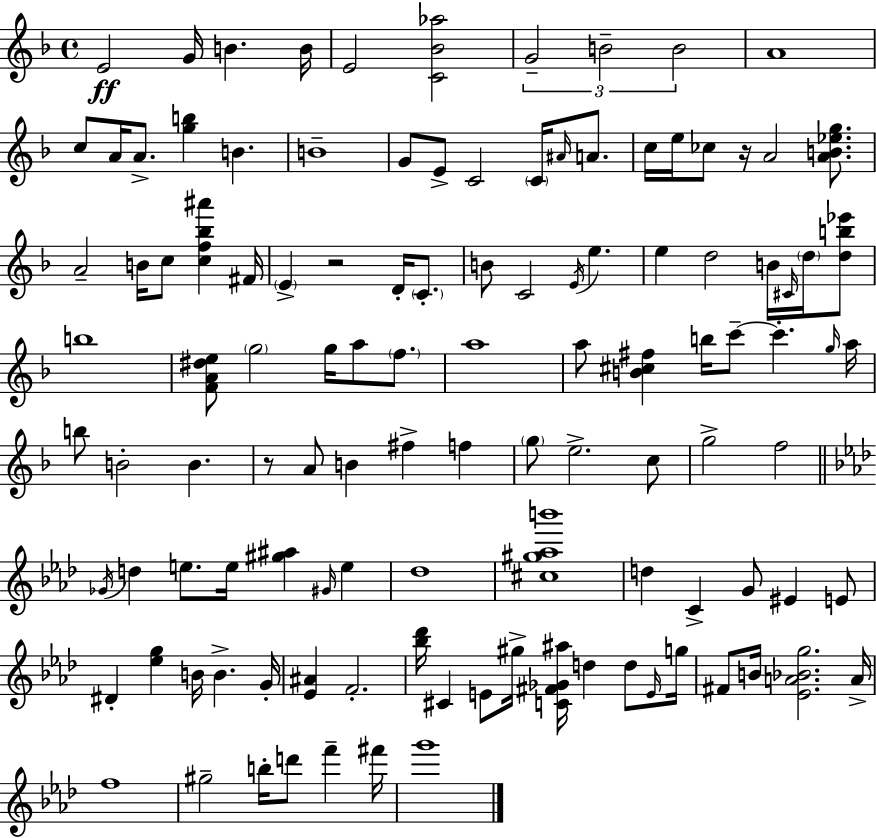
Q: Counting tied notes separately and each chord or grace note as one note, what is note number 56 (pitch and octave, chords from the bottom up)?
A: C6